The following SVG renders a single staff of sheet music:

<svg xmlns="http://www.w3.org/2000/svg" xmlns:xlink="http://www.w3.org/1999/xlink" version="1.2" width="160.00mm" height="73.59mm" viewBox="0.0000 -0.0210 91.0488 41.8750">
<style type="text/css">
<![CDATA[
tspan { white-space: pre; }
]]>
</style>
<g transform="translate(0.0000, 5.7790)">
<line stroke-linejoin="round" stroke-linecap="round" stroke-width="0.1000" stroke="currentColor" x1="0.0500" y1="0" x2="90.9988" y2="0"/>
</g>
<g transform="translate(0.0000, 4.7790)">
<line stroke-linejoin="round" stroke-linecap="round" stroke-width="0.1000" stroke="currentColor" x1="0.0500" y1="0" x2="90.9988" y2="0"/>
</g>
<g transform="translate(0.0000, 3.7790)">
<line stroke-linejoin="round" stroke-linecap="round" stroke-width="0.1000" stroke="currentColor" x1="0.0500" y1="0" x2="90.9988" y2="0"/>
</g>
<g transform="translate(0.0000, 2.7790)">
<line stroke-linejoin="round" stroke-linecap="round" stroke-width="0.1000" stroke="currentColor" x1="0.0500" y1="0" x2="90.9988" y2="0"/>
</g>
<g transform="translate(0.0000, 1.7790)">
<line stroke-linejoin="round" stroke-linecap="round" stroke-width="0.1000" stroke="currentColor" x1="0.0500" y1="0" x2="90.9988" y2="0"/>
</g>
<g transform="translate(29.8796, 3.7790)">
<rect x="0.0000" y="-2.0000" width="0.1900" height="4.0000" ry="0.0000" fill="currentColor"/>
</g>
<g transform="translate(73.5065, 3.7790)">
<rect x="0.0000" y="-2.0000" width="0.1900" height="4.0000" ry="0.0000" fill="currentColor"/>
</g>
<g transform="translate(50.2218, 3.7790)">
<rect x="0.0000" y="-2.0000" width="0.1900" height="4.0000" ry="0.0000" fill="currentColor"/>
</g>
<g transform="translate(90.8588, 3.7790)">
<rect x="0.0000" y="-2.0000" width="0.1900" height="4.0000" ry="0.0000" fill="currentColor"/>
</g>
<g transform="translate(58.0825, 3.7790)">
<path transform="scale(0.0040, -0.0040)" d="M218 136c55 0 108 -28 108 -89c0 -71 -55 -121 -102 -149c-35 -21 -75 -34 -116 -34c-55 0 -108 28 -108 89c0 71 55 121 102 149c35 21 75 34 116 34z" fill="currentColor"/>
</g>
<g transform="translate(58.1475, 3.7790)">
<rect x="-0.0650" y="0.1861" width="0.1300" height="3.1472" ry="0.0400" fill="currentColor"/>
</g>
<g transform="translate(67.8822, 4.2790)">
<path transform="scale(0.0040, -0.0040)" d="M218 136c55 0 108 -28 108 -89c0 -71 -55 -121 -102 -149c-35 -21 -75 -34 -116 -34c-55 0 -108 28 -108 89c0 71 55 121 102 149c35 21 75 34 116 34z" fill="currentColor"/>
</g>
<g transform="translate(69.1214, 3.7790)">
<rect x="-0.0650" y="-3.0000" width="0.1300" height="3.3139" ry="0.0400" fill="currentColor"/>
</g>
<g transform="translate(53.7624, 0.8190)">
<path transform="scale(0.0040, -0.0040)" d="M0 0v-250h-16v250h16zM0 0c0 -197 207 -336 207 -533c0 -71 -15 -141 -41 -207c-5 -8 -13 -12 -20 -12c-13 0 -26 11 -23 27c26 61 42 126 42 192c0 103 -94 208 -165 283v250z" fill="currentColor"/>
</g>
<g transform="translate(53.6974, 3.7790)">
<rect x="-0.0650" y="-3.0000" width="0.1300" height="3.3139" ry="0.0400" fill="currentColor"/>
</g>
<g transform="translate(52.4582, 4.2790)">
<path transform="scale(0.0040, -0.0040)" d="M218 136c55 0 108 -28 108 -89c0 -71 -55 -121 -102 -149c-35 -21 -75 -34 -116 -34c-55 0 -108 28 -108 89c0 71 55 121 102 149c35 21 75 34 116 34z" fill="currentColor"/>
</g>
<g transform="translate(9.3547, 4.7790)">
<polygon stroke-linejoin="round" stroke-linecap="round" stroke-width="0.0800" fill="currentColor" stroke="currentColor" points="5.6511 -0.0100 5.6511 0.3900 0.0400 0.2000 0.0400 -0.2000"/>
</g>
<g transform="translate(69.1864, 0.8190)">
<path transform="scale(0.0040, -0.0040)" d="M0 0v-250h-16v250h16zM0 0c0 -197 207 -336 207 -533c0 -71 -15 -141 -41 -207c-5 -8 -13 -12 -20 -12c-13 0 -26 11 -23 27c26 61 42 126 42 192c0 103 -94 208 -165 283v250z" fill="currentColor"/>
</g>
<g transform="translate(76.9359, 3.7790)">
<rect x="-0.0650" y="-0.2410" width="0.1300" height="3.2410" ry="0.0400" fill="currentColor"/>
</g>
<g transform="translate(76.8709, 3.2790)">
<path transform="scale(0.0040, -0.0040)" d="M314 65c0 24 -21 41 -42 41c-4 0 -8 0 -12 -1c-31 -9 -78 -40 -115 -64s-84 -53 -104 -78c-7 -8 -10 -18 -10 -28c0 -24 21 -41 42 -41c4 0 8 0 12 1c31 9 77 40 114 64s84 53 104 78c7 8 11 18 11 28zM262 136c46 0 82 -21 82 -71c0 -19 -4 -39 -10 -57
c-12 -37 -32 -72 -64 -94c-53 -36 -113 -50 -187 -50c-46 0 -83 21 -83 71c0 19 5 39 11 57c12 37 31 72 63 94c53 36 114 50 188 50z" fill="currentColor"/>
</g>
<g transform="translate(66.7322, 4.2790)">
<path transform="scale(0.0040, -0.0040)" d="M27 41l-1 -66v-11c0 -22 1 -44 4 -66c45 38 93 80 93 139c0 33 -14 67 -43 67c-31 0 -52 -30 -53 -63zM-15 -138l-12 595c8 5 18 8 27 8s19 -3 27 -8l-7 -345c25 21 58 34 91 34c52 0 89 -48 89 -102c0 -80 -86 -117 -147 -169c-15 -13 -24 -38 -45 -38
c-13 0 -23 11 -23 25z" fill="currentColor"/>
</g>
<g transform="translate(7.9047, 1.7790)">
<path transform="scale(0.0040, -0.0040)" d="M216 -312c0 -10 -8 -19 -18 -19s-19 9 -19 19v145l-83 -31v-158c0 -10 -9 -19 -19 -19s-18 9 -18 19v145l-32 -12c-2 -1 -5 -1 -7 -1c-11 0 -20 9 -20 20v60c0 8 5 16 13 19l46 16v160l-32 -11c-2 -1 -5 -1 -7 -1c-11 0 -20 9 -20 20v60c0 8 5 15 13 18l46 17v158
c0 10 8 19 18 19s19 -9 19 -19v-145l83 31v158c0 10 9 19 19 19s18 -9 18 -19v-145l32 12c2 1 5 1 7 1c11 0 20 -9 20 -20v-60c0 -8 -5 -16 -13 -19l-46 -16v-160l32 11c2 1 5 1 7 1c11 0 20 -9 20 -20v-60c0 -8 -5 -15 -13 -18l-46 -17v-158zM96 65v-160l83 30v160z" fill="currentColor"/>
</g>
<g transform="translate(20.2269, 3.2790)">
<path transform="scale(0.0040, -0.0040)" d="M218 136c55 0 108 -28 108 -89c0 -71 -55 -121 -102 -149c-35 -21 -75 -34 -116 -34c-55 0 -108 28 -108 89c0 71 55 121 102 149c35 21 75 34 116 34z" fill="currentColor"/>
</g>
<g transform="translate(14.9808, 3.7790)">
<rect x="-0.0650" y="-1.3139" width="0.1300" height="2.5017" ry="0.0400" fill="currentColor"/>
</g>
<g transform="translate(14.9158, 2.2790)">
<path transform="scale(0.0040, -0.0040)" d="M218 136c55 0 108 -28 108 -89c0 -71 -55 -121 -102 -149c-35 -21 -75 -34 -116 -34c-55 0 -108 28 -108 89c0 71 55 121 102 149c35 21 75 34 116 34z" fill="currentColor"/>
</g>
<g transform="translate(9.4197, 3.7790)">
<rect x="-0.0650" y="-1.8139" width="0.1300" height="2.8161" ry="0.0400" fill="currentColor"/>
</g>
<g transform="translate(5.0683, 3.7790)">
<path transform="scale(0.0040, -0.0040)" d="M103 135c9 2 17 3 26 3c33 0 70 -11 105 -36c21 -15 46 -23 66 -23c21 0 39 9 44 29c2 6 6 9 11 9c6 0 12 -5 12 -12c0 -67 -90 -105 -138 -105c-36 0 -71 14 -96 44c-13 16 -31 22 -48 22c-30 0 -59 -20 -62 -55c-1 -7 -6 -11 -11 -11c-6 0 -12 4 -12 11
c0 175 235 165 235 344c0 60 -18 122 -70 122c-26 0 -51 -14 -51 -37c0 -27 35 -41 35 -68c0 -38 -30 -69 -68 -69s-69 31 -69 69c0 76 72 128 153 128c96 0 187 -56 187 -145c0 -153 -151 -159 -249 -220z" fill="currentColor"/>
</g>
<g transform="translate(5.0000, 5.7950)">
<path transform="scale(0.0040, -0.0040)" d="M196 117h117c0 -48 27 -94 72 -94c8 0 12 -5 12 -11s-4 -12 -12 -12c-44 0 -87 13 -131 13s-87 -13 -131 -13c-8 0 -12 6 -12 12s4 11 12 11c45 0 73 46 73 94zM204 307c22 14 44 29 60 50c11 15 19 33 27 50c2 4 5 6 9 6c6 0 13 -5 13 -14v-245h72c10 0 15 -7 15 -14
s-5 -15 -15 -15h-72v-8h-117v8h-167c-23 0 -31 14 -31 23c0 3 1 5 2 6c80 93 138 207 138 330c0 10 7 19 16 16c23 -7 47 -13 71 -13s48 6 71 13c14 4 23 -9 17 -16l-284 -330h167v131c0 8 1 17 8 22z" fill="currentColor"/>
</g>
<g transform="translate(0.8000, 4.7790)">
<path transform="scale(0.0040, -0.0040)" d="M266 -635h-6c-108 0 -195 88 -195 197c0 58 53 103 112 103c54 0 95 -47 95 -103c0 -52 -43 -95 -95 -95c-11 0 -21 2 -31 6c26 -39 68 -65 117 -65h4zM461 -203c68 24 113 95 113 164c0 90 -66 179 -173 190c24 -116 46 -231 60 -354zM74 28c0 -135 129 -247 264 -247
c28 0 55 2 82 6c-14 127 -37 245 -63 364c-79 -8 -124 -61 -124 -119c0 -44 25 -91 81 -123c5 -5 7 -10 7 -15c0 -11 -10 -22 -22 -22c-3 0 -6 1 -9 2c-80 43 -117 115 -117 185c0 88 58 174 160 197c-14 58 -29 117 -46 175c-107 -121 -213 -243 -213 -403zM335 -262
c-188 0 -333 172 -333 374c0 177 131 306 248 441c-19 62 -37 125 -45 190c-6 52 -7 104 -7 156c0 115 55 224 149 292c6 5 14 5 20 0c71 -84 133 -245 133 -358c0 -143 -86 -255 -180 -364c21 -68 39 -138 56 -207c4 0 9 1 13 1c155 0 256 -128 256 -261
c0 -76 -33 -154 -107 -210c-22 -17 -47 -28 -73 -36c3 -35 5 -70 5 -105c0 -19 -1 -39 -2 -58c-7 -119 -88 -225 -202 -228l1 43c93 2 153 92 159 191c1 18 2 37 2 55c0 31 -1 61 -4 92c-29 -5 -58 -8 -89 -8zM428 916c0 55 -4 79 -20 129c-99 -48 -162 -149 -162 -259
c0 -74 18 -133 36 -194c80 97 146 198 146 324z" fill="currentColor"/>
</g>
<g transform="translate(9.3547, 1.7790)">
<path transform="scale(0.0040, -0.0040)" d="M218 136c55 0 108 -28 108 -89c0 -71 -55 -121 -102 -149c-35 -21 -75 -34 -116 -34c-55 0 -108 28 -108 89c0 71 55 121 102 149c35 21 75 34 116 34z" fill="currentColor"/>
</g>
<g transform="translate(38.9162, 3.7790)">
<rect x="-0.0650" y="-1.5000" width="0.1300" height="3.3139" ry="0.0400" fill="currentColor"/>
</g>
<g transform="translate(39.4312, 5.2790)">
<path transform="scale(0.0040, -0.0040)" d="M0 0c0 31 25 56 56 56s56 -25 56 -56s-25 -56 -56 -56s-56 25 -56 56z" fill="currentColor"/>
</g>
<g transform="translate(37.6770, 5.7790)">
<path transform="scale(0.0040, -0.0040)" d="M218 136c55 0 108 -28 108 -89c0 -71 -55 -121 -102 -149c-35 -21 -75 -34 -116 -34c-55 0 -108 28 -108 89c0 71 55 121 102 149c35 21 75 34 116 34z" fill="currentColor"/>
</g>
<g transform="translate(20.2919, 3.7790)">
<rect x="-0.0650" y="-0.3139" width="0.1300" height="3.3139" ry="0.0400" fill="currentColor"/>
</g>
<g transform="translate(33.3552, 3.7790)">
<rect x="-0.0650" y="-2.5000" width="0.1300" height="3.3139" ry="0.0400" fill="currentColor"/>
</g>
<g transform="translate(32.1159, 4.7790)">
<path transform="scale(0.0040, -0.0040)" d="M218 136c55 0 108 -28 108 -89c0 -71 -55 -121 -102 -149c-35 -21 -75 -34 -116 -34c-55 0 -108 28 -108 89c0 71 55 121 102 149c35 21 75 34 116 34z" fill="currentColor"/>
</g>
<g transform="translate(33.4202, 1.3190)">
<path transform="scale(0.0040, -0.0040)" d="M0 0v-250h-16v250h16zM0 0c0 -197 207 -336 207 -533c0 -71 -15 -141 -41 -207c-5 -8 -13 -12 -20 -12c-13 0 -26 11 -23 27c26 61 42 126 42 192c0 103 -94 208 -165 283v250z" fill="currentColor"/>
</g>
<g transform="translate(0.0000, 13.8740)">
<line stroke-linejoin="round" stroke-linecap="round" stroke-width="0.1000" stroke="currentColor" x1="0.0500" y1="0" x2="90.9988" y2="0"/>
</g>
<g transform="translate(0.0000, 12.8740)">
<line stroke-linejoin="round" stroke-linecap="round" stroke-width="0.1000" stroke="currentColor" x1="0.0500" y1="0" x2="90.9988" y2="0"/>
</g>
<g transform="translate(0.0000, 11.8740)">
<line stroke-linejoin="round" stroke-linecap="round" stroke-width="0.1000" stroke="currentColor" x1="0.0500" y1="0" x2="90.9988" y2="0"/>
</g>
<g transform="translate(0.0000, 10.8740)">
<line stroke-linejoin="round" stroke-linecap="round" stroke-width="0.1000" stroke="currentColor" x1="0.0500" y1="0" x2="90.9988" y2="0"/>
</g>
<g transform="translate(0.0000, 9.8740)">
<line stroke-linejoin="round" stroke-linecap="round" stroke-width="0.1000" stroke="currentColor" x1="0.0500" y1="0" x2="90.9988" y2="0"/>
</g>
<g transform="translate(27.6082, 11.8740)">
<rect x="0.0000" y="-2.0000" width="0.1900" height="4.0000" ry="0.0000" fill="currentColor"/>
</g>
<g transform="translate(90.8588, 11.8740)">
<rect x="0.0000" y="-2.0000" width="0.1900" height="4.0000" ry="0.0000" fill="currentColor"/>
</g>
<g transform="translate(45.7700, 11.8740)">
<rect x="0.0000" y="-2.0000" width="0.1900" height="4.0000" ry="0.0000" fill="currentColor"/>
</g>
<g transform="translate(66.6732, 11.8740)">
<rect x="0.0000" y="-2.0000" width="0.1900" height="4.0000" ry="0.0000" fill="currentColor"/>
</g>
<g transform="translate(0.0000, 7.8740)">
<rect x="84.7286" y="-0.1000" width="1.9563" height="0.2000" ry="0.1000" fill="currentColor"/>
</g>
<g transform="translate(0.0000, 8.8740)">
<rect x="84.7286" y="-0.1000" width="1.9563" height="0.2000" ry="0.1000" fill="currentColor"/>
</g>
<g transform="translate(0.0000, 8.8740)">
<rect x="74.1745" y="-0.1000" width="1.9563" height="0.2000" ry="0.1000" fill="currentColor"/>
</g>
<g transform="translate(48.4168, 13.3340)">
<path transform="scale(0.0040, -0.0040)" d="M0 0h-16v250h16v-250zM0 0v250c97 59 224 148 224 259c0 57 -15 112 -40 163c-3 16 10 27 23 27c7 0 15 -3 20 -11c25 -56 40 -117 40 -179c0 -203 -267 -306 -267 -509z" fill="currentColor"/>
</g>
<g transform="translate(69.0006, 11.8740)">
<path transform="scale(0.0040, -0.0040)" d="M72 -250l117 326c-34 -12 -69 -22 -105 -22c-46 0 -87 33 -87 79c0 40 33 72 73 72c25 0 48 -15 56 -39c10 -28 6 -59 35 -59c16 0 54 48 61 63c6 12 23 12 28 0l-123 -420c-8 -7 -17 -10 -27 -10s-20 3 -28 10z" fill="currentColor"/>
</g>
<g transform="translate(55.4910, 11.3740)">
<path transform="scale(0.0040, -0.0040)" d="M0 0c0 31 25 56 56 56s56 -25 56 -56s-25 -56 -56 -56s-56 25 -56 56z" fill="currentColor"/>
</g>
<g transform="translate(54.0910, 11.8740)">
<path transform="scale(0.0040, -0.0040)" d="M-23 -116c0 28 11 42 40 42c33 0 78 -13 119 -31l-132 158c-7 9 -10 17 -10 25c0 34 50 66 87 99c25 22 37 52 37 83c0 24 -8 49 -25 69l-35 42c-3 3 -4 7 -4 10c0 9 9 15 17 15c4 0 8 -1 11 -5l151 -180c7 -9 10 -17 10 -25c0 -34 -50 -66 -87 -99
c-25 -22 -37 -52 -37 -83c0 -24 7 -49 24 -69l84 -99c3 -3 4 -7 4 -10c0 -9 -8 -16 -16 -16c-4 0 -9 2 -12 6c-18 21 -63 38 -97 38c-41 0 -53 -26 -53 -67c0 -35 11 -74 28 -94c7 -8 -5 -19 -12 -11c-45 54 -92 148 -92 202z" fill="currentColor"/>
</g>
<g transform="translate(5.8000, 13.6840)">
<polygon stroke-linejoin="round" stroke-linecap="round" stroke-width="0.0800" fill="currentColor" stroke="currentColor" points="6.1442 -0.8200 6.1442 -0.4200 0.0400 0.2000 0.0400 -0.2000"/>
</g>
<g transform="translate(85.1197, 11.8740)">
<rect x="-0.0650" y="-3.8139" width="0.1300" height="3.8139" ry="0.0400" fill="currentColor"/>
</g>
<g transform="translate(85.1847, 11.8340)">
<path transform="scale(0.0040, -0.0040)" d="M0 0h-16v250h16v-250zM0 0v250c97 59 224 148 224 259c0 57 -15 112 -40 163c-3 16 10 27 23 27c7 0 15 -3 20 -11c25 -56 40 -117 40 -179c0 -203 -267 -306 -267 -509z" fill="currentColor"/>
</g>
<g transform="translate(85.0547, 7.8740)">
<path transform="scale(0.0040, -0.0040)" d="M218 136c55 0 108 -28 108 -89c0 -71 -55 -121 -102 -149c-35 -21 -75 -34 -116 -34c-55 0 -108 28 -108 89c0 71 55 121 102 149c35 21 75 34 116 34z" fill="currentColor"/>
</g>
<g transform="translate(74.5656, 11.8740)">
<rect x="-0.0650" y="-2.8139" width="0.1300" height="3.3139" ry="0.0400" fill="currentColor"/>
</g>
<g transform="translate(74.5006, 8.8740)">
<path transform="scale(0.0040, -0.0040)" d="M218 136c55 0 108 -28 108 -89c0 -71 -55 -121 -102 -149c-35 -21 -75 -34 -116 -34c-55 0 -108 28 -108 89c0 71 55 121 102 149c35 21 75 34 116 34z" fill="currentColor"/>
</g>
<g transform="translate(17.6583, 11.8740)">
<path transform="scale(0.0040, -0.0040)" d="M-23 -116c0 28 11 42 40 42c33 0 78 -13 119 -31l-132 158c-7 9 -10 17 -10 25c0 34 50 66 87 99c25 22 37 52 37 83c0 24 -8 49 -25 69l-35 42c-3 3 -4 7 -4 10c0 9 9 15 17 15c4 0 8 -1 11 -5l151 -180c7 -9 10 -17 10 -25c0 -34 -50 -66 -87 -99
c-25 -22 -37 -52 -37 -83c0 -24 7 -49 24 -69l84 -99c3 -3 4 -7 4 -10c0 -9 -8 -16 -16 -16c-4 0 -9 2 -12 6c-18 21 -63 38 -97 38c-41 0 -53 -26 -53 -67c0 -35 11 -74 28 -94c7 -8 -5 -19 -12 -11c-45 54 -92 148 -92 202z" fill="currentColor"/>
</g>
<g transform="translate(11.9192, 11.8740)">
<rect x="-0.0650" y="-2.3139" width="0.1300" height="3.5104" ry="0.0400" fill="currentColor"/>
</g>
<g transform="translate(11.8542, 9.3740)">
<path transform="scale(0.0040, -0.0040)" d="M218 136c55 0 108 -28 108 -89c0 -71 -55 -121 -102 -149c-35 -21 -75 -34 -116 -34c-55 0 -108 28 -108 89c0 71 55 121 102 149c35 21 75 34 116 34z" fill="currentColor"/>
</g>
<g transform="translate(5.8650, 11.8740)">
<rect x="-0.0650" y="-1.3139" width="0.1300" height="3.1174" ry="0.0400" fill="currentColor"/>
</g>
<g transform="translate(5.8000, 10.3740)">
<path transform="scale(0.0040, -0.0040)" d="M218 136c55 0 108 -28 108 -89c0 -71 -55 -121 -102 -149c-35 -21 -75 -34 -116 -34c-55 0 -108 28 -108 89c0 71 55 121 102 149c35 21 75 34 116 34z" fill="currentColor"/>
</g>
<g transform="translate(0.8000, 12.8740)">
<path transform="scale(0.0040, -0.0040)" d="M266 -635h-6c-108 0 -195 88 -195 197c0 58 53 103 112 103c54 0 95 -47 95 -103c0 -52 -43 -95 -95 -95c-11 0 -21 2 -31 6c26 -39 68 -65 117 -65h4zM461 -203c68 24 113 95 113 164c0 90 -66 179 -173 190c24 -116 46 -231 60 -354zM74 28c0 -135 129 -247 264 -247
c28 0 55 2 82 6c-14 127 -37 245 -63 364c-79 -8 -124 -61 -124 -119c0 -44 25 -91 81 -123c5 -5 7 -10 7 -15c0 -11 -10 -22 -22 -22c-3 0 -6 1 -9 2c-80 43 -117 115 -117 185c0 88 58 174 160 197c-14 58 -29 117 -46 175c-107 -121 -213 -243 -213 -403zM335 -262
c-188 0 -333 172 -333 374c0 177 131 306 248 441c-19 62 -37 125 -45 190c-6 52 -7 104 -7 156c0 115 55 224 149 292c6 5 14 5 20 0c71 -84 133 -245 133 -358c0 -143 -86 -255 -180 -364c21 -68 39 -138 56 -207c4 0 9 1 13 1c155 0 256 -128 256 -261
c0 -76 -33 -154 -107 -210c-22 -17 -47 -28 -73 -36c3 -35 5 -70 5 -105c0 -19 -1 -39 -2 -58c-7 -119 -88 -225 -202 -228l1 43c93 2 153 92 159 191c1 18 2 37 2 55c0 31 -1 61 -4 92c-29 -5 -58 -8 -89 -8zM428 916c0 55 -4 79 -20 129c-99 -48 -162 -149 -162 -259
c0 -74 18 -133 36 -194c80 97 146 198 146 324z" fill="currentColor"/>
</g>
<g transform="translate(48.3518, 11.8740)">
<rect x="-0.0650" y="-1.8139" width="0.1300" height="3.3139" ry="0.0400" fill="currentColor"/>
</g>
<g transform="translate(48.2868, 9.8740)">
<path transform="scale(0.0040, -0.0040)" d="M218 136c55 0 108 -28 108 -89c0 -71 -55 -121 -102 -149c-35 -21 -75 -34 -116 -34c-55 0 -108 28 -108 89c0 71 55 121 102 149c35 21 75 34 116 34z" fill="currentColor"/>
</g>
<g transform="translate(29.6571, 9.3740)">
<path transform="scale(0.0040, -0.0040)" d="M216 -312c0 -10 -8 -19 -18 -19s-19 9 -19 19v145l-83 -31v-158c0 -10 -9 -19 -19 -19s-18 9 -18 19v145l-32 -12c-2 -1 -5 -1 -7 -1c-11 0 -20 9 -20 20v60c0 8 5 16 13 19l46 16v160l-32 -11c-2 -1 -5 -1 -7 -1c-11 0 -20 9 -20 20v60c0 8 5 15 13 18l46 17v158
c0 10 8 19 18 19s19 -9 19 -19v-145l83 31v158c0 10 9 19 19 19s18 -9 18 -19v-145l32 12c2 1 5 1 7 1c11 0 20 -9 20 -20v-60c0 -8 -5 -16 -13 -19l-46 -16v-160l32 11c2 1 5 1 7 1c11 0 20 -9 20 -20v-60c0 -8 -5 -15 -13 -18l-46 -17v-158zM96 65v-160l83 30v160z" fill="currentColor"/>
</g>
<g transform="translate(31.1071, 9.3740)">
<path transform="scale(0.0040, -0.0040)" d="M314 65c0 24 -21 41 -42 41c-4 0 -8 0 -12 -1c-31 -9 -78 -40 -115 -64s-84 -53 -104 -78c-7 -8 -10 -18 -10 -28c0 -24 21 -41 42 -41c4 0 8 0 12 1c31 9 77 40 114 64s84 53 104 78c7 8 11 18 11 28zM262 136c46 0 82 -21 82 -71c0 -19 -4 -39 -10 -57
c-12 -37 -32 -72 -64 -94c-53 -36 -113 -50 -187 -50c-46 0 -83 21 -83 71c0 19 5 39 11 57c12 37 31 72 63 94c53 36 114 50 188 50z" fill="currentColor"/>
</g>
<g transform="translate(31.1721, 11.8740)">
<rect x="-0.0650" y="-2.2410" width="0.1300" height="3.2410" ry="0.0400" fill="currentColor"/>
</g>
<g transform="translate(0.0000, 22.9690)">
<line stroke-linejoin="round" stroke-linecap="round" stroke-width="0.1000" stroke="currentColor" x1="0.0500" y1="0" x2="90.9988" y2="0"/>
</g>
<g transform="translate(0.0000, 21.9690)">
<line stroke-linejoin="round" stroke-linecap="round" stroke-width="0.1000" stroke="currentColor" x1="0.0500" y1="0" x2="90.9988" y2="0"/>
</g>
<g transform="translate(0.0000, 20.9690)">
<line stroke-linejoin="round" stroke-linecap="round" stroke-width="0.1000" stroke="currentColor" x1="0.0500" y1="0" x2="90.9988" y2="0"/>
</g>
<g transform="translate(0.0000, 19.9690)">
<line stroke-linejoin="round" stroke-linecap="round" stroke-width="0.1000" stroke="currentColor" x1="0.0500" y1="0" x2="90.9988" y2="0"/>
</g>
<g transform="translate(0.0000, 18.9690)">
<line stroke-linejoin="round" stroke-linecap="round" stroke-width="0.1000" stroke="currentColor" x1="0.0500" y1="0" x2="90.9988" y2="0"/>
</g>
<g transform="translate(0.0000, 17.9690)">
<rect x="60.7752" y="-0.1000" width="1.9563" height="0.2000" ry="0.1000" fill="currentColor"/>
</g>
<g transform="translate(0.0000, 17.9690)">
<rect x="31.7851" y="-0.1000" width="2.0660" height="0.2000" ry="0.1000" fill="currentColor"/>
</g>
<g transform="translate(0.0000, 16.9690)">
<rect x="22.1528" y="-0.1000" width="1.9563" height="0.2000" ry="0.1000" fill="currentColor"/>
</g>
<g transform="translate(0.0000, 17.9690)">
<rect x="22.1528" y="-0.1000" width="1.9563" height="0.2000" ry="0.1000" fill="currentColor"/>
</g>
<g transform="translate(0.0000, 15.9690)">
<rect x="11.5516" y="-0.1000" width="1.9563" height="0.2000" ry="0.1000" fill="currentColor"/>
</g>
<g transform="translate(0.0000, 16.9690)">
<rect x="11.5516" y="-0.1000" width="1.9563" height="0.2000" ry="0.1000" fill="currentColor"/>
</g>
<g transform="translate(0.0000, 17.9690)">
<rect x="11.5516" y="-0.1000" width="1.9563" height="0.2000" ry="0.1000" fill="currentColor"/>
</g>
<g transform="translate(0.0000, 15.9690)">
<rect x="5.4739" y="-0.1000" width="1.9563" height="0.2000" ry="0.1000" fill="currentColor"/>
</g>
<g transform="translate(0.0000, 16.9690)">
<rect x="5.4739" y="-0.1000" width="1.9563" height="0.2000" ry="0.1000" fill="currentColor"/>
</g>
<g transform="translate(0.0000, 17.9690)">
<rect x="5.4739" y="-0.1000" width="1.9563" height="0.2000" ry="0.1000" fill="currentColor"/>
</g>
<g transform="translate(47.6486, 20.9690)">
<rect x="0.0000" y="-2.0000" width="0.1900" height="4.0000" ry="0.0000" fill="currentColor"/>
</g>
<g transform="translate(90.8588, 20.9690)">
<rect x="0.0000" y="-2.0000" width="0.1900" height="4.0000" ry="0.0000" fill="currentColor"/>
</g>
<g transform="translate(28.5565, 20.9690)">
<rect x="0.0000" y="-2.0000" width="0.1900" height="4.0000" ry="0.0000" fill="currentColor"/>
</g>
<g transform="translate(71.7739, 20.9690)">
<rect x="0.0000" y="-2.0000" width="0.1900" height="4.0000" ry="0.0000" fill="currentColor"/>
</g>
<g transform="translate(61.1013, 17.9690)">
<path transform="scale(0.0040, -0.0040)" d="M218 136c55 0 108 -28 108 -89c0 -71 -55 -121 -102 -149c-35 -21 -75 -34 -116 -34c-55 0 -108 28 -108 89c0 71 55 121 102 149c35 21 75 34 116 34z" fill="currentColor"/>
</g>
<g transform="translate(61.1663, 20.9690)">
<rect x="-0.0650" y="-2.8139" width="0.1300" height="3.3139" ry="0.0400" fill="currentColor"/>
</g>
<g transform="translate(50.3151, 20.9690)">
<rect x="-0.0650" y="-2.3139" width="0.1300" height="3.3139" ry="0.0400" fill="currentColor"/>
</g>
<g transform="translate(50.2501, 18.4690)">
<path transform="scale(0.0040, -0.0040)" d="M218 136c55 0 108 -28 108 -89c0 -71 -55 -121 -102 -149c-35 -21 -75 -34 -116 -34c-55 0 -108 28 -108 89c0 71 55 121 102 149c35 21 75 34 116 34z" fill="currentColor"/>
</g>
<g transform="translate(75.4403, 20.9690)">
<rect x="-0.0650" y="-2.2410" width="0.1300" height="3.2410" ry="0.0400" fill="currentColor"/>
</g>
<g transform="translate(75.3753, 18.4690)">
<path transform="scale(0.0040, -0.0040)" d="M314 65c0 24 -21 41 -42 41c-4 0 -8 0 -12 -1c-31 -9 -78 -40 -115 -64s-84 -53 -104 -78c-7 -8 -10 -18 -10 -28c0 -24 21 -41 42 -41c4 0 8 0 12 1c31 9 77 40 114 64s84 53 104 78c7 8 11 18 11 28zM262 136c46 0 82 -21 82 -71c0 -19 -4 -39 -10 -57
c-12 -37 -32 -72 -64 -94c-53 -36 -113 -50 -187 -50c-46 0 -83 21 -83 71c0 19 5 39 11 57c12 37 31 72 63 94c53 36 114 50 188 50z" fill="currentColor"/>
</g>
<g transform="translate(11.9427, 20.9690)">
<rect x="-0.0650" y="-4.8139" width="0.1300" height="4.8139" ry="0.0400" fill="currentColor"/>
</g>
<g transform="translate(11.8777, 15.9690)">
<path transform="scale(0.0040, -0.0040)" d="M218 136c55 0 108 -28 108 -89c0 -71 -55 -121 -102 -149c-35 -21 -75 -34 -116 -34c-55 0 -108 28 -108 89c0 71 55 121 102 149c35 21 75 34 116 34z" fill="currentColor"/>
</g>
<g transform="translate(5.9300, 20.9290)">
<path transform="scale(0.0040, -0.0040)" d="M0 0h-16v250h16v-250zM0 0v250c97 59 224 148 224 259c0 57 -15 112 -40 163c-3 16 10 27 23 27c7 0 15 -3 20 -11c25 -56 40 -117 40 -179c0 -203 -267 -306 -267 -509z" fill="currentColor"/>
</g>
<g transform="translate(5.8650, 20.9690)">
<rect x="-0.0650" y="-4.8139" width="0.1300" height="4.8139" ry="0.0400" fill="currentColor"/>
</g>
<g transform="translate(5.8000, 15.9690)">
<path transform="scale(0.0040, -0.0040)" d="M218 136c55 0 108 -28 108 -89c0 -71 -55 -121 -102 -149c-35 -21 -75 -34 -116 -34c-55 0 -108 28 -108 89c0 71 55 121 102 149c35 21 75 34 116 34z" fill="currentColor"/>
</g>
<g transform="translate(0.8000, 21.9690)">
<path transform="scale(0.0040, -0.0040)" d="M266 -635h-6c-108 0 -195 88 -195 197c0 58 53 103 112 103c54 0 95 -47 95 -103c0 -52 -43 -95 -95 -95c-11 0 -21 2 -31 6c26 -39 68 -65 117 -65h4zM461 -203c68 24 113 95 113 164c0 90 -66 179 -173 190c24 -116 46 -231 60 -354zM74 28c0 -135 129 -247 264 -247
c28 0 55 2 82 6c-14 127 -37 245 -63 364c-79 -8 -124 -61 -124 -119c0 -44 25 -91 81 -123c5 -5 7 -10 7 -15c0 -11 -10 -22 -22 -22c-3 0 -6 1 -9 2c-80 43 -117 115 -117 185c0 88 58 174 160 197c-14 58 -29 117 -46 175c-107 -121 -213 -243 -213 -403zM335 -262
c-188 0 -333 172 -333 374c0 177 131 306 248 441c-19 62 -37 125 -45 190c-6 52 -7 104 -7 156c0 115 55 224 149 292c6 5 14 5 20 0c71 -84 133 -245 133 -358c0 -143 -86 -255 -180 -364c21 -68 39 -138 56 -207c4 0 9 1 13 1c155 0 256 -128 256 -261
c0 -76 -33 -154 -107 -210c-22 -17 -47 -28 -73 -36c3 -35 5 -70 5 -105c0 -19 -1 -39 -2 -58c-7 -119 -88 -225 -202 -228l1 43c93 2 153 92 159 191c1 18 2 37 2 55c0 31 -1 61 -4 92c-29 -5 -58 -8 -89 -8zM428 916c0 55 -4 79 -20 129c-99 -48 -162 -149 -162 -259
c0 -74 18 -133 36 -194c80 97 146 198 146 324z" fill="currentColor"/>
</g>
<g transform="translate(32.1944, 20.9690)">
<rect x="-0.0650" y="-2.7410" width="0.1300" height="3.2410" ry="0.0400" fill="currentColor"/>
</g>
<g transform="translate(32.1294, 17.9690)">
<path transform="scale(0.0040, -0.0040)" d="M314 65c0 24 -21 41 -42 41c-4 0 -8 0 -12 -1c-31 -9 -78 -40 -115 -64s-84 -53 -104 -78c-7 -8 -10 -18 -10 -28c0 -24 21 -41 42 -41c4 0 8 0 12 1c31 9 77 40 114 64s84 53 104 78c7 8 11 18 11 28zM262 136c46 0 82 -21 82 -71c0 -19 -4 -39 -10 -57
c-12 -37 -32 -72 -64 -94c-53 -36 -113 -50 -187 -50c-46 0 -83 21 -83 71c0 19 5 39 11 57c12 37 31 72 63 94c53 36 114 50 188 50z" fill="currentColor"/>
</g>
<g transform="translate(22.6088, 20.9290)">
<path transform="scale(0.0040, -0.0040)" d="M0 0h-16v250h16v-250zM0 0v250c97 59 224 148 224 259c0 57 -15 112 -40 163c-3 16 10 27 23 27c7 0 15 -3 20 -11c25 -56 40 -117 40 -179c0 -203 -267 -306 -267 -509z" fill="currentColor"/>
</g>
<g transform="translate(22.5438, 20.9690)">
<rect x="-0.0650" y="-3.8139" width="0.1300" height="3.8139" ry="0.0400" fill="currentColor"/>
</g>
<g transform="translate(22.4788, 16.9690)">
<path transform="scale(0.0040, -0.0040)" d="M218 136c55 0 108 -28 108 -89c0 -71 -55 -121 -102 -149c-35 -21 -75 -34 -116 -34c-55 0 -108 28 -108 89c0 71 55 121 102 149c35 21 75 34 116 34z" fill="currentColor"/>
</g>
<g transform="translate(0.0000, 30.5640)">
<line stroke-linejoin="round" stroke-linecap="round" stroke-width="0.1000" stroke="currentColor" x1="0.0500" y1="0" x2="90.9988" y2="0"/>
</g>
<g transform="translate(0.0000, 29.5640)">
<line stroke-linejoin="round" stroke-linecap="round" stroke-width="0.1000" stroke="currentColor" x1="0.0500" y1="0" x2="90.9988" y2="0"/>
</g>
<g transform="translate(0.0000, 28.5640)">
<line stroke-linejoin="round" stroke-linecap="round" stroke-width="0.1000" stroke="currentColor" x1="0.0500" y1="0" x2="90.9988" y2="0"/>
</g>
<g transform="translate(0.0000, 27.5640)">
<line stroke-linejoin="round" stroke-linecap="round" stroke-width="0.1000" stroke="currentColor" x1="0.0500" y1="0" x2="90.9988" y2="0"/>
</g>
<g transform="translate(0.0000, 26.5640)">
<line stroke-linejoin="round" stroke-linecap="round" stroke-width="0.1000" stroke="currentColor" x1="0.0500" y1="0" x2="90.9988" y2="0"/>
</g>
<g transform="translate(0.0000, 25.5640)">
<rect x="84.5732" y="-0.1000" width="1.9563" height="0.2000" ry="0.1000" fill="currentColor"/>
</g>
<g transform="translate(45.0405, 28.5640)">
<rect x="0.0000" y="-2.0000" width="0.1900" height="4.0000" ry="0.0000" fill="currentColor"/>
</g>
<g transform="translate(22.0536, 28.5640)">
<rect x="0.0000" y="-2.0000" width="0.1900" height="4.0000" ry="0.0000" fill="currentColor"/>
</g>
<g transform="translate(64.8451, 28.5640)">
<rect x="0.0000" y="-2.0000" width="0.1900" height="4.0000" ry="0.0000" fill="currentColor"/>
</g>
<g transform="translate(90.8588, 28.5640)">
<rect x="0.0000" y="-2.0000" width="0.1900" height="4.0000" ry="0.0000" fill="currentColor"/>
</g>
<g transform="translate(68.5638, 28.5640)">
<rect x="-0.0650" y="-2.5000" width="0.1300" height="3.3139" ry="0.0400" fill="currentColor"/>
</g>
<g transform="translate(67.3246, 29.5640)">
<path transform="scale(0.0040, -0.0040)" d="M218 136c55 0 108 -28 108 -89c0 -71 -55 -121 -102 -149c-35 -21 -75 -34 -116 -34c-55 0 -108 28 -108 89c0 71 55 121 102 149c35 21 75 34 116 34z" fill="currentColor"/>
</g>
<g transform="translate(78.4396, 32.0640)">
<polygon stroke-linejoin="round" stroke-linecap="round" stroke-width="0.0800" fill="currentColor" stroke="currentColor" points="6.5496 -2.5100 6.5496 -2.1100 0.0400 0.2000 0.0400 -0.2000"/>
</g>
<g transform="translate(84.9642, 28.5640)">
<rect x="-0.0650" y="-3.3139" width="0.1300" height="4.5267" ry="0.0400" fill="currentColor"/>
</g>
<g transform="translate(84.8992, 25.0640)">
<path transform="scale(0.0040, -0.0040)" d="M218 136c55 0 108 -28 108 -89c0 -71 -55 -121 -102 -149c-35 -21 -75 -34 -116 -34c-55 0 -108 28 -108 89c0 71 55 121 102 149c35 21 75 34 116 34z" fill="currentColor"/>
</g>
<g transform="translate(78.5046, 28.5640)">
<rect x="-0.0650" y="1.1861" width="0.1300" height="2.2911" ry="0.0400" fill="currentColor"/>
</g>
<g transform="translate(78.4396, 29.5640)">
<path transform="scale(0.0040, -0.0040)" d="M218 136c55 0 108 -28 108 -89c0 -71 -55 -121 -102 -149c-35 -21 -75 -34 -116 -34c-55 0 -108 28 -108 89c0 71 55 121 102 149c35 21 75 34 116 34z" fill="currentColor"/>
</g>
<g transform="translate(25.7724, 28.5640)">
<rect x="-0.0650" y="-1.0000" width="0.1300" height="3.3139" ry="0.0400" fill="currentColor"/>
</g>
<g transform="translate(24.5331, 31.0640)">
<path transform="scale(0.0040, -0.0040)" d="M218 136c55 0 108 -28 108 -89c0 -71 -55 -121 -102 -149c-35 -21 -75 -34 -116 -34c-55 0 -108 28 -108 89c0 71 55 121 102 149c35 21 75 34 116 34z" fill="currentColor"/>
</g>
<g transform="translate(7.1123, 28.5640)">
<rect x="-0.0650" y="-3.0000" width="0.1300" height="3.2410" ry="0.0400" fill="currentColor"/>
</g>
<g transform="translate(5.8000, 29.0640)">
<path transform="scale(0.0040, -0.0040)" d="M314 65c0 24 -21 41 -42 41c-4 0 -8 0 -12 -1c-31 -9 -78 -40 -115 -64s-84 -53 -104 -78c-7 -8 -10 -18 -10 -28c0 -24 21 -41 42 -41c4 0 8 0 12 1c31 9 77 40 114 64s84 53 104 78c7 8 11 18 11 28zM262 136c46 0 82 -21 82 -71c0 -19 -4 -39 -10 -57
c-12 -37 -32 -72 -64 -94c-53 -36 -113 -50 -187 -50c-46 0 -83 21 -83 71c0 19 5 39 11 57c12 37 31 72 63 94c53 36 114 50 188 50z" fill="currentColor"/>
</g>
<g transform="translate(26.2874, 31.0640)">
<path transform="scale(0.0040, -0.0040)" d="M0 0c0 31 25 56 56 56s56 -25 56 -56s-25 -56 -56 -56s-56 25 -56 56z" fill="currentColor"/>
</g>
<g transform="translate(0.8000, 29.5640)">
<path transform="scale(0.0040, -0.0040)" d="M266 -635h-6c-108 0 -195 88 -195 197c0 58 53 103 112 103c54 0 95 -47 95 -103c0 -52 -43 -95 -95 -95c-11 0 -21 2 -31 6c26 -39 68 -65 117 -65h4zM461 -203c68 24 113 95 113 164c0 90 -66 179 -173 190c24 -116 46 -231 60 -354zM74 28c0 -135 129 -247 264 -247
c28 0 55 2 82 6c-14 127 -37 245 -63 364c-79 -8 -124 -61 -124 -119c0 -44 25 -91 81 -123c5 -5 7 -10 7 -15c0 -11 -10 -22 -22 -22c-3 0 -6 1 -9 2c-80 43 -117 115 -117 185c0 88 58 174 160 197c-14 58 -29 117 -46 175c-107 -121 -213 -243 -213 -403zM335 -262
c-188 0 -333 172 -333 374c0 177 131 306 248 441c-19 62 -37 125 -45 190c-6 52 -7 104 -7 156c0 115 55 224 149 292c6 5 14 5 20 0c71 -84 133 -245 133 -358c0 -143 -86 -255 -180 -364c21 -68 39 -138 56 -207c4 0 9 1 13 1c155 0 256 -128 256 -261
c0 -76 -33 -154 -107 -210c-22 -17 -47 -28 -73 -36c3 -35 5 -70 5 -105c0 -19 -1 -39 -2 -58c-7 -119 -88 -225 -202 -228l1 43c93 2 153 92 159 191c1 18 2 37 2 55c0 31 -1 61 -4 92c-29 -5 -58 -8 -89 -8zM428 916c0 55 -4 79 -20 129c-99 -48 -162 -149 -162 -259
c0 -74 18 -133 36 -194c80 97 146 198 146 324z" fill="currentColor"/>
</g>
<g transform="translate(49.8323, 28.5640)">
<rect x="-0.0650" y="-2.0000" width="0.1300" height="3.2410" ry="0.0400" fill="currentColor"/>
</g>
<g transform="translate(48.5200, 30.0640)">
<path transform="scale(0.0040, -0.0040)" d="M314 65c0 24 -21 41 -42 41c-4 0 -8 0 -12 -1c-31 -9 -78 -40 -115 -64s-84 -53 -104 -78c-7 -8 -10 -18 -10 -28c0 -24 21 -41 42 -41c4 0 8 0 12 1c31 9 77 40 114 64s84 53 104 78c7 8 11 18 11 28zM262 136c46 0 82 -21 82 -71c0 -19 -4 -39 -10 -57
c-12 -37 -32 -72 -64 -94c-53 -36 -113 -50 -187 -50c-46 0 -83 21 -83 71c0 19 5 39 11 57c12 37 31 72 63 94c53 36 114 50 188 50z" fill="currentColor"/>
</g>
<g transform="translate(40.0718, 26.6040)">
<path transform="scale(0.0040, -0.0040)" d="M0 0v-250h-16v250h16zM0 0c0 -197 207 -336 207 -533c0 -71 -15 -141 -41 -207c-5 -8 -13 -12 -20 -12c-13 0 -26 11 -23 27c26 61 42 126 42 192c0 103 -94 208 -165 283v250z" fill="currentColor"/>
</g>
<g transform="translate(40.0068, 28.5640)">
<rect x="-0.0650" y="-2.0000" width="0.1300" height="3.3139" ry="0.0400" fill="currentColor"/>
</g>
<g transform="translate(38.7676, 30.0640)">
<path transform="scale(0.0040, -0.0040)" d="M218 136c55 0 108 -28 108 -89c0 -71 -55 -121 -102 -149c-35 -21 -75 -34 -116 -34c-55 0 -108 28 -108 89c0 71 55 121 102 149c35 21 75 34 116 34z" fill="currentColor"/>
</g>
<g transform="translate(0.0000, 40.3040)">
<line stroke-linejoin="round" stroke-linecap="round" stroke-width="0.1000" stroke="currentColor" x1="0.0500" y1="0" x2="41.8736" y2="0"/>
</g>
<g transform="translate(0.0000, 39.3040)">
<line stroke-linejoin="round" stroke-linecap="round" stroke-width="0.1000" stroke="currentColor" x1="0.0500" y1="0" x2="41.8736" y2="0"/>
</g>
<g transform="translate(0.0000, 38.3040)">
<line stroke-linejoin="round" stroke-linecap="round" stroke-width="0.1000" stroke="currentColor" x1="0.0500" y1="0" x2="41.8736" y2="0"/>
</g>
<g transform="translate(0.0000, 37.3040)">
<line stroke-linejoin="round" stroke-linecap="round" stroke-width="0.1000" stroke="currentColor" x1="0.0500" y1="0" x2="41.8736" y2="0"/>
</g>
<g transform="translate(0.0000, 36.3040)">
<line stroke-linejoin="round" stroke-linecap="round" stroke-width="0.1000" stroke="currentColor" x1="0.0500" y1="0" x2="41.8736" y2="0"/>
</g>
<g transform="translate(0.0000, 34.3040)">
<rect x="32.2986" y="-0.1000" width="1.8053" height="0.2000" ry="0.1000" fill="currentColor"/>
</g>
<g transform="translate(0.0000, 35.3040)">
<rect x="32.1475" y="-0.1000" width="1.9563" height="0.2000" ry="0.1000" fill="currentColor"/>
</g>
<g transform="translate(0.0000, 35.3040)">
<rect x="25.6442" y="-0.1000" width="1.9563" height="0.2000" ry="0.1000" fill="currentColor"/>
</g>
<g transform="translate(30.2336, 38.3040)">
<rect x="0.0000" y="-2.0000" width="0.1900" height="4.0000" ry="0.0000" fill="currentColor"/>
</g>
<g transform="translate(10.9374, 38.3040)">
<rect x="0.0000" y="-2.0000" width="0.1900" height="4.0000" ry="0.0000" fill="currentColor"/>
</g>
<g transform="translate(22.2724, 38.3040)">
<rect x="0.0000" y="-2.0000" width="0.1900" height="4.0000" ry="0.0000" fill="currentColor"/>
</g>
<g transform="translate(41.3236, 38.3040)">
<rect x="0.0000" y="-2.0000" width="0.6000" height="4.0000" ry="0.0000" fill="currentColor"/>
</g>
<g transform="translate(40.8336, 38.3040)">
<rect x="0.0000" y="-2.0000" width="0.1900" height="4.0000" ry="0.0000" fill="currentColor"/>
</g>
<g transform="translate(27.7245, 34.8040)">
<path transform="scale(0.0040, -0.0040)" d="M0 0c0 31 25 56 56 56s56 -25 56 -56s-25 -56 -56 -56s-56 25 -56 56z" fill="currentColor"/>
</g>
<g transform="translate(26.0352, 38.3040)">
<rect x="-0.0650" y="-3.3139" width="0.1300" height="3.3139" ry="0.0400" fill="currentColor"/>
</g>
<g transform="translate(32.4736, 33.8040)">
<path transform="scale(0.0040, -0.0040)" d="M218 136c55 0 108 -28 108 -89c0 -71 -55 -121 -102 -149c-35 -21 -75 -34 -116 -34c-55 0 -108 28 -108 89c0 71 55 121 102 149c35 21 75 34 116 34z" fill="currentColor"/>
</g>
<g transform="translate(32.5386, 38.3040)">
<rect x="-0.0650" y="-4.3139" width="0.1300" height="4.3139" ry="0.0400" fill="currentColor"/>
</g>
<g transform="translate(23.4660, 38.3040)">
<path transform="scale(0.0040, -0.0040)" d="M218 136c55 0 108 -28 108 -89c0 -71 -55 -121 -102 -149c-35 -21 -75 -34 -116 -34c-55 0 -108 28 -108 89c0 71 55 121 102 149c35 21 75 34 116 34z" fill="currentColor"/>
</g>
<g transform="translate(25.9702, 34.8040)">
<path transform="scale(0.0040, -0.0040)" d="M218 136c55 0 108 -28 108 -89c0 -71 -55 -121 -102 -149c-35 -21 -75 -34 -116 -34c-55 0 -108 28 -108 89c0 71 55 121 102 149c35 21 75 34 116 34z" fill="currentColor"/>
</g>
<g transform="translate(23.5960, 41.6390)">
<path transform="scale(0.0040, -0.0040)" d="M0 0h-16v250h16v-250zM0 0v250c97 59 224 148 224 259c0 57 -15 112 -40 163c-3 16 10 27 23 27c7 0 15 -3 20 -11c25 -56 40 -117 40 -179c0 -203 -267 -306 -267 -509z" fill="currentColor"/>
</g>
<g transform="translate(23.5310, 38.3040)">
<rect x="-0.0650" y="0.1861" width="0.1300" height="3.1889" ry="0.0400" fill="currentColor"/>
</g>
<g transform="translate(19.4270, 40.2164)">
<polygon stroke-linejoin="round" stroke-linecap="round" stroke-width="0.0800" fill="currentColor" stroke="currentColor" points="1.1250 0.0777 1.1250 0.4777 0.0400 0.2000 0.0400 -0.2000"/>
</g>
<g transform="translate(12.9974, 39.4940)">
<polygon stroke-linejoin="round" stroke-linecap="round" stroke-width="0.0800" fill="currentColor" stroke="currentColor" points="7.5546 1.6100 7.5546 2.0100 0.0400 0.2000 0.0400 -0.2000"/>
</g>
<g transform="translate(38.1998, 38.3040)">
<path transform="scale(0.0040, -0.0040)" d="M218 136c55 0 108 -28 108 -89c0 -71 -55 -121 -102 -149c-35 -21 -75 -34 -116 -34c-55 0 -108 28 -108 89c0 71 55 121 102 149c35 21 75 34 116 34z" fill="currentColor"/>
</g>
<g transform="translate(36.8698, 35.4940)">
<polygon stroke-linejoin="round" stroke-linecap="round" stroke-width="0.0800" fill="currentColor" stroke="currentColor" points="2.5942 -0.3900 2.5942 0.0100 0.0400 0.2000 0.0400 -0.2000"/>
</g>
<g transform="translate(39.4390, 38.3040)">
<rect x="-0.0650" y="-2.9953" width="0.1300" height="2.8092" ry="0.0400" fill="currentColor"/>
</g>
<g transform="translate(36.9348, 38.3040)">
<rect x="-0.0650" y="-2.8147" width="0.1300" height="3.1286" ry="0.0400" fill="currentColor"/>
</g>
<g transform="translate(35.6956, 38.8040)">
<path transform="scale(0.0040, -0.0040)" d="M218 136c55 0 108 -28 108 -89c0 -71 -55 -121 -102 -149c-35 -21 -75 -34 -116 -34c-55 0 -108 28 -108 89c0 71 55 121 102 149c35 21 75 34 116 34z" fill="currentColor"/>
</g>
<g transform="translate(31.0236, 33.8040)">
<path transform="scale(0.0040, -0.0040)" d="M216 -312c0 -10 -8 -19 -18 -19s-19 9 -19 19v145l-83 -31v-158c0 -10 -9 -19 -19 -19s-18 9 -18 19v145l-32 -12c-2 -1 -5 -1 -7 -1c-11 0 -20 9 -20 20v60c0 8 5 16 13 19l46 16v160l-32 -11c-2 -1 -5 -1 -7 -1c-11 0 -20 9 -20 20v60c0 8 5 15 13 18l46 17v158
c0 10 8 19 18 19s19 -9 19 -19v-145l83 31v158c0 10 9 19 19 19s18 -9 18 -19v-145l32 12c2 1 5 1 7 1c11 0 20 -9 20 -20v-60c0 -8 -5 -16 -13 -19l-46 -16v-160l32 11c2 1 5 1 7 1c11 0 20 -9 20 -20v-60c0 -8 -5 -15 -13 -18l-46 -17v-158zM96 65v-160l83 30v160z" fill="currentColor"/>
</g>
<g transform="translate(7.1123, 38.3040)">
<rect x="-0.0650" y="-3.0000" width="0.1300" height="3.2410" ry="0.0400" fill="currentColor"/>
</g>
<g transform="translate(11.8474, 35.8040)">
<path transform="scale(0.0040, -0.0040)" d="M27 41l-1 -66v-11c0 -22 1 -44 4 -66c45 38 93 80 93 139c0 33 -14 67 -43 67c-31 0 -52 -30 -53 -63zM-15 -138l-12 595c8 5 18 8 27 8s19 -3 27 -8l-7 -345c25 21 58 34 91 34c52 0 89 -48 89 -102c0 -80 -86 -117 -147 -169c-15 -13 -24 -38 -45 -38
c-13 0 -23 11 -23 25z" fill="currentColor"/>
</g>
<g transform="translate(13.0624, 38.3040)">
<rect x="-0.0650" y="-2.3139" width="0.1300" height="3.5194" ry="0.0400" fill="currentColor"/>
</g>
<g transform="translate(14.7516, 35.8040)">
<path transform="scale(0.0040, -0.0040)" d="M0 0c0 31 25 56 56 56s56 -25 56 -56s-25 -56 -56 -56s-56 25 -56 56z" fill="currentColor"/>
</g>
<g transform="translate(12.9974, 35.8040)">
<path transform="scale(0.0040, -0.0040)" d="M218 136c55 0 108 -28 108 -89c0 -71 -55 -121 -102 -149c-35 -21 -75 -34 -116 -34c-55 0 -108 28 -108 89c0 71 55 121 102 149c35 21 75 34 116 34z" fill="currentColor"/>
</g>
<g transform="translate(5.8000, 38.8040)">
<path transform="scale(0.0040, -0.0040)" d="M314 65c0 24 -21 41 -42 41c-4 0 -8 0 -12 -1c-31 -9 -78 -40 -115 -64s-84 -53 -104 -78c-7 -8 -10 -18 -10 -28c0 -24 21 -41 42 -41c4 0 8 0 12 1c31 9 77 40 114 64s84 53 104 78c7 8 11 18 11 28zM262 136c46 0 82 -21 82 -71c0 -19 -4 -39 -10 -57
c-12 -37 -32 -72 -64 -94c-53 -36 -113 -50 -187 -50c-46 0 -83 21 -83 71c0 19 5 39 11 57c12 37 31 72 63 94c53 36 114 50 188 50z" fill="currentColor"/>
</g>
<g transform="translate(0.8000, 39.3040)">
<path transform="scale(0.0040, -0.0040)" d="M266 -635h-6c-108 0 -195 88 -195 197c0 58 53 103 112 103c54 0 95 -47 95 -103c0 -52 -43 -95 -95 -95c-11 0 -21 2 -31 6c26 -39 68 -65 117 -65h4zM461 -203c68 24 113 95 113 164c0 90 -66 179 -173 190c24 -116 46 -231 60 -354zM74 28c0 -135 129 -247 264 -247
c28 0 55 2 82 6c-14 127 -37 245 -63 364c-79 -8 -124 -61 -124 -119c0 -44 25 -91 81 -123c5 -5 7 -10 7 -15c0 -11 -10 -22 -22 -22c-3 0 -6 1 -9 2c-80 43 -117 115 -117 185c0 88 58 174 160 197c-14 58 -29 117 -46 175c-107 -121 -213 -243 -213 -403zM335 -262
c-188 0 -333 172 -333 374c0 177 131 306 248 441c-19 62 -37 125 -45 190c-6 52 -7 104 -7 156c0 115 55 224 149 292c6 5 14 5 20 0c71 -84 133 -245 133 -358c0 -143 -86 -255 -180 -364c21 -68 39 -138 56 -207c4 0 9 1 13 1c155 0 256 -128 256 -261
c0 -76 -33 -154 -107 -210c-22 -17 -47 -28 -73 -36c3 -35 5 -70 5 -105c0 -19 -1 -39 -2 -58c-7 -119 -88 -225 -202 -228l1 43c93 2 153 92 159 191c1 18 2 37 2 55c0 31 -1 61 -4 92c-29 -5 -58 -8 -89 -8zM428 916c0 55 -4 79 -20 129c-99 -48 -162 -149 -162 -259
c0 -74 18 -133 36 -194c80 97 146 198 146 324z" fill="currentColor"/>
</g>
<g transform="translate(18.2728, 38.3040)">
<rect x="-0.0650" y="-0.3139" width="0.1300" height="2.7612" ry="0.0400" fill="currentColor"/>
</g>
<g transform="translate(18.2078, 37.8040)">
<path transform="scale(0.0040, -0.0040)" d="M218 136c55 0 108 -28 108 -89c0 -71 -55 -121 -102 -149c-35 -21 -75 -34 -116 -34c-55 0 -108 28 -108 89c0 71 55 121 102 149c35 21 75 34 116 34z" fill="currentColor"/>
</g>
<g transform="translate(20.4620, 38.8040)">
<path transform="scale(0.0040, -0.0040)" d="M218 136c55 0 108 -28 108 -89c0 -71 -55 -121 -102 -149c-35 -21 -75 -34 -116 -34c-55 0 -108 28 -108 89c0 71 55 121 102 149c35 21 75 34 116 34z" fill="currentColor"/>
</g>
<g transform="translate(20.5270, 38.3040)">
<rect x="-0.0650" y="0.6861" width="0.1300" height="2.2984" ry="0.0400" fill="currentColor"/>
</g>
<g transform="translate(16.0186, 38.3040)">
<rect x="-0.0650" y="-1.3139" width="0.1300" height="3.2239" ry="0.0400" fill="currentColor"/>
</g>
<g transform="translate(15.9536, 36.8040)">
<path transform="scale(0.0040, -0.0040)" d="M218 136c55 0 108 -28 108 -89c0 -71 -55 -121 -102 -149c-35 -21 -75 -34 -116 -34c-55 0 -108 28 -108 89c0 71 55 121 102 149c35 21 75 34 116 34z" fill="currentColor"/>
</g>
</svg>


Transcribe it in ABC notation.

X:1
T:
M:2/4
L:1/8
K:C
^f e c2 | G E3 | A B2 _A | c4 |
e g z2 | ^g4 | f z3 | z a2 c' |
e' e'2 c' | a4 | g2 a2 | g4 |
A4 | D3 F | F4 | G2 G b |
A4 | _g3/2 e c A/2 | B b3 | ^d'2 A B |]